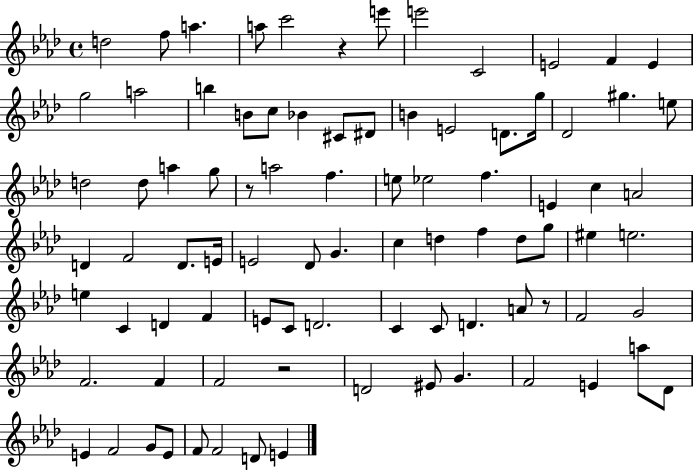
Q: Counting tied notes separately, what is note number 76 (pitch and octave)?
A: E4